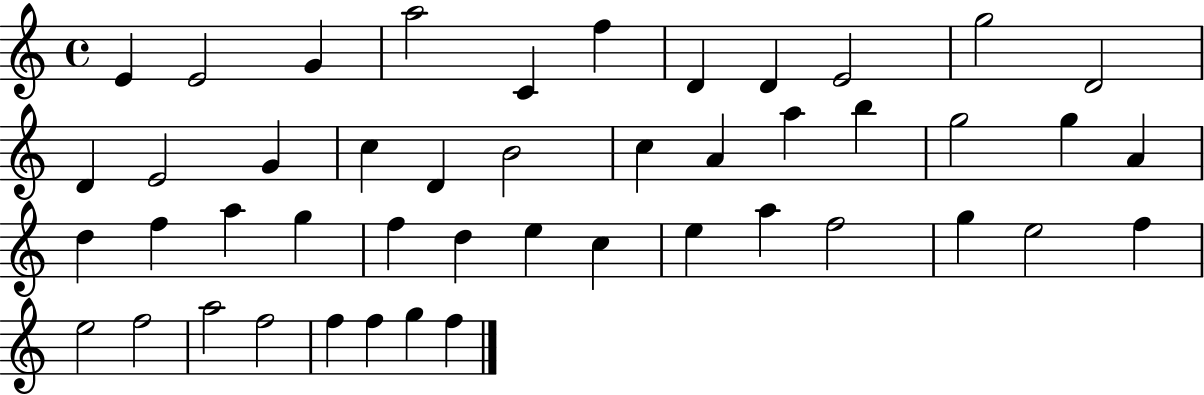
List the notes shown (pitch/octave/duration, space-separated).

E4/q E4/h G4/q A5/h C4/q F5/q D4/q D4/q E4/h G5/h D4/h D4/q E4/h G4/q C5/q D4/q B4/h C5/q A4/q A5/q B5/q G5/h G5/q A4/q D5/q F5/q A5/q G5/q F5/q D5/q E5/q C5/q E5/q A5/q F5/h G5/q E5/h F5/q E5/h F5/h A5/h F5/h F5/q F5/q G5/q F5/q